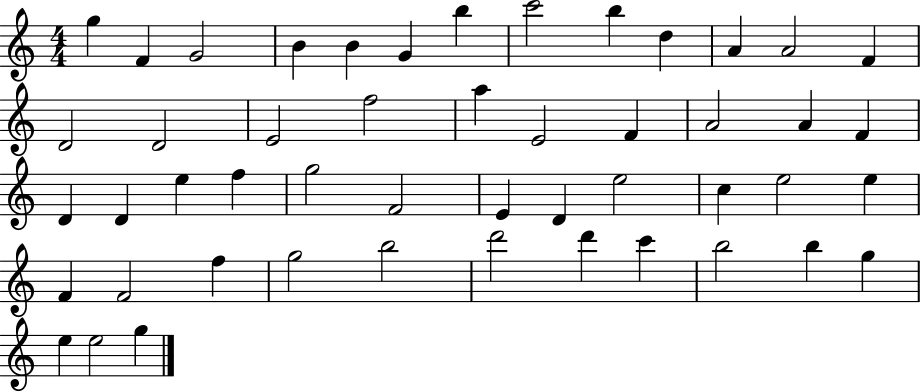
{
  \clef treble
  \numericTimeSignature
  \time 4/4
  \key c \major
  g''4 f'4 g'2 | b'4 b'4 g'4 b''4 | c'''2 b''4 d''4 | a'4 a'2 f'4 | \break d'2 d'2 | e'2 f''2 | a''4 e'2 f'4 | a'2 a'4 f'4 | \break d'4 d'4 e''4 f''4 | g''2 f'2 | e'4 d'4 e''2 | c''4 e''2 e''4 | \break f'4 f'2 f''4 | g''2 b''2 | d'''2 d'''4 c'''4 | b''2 b''4 g''4 | \break e''4 e''2 g''4 | \bar "|."
}